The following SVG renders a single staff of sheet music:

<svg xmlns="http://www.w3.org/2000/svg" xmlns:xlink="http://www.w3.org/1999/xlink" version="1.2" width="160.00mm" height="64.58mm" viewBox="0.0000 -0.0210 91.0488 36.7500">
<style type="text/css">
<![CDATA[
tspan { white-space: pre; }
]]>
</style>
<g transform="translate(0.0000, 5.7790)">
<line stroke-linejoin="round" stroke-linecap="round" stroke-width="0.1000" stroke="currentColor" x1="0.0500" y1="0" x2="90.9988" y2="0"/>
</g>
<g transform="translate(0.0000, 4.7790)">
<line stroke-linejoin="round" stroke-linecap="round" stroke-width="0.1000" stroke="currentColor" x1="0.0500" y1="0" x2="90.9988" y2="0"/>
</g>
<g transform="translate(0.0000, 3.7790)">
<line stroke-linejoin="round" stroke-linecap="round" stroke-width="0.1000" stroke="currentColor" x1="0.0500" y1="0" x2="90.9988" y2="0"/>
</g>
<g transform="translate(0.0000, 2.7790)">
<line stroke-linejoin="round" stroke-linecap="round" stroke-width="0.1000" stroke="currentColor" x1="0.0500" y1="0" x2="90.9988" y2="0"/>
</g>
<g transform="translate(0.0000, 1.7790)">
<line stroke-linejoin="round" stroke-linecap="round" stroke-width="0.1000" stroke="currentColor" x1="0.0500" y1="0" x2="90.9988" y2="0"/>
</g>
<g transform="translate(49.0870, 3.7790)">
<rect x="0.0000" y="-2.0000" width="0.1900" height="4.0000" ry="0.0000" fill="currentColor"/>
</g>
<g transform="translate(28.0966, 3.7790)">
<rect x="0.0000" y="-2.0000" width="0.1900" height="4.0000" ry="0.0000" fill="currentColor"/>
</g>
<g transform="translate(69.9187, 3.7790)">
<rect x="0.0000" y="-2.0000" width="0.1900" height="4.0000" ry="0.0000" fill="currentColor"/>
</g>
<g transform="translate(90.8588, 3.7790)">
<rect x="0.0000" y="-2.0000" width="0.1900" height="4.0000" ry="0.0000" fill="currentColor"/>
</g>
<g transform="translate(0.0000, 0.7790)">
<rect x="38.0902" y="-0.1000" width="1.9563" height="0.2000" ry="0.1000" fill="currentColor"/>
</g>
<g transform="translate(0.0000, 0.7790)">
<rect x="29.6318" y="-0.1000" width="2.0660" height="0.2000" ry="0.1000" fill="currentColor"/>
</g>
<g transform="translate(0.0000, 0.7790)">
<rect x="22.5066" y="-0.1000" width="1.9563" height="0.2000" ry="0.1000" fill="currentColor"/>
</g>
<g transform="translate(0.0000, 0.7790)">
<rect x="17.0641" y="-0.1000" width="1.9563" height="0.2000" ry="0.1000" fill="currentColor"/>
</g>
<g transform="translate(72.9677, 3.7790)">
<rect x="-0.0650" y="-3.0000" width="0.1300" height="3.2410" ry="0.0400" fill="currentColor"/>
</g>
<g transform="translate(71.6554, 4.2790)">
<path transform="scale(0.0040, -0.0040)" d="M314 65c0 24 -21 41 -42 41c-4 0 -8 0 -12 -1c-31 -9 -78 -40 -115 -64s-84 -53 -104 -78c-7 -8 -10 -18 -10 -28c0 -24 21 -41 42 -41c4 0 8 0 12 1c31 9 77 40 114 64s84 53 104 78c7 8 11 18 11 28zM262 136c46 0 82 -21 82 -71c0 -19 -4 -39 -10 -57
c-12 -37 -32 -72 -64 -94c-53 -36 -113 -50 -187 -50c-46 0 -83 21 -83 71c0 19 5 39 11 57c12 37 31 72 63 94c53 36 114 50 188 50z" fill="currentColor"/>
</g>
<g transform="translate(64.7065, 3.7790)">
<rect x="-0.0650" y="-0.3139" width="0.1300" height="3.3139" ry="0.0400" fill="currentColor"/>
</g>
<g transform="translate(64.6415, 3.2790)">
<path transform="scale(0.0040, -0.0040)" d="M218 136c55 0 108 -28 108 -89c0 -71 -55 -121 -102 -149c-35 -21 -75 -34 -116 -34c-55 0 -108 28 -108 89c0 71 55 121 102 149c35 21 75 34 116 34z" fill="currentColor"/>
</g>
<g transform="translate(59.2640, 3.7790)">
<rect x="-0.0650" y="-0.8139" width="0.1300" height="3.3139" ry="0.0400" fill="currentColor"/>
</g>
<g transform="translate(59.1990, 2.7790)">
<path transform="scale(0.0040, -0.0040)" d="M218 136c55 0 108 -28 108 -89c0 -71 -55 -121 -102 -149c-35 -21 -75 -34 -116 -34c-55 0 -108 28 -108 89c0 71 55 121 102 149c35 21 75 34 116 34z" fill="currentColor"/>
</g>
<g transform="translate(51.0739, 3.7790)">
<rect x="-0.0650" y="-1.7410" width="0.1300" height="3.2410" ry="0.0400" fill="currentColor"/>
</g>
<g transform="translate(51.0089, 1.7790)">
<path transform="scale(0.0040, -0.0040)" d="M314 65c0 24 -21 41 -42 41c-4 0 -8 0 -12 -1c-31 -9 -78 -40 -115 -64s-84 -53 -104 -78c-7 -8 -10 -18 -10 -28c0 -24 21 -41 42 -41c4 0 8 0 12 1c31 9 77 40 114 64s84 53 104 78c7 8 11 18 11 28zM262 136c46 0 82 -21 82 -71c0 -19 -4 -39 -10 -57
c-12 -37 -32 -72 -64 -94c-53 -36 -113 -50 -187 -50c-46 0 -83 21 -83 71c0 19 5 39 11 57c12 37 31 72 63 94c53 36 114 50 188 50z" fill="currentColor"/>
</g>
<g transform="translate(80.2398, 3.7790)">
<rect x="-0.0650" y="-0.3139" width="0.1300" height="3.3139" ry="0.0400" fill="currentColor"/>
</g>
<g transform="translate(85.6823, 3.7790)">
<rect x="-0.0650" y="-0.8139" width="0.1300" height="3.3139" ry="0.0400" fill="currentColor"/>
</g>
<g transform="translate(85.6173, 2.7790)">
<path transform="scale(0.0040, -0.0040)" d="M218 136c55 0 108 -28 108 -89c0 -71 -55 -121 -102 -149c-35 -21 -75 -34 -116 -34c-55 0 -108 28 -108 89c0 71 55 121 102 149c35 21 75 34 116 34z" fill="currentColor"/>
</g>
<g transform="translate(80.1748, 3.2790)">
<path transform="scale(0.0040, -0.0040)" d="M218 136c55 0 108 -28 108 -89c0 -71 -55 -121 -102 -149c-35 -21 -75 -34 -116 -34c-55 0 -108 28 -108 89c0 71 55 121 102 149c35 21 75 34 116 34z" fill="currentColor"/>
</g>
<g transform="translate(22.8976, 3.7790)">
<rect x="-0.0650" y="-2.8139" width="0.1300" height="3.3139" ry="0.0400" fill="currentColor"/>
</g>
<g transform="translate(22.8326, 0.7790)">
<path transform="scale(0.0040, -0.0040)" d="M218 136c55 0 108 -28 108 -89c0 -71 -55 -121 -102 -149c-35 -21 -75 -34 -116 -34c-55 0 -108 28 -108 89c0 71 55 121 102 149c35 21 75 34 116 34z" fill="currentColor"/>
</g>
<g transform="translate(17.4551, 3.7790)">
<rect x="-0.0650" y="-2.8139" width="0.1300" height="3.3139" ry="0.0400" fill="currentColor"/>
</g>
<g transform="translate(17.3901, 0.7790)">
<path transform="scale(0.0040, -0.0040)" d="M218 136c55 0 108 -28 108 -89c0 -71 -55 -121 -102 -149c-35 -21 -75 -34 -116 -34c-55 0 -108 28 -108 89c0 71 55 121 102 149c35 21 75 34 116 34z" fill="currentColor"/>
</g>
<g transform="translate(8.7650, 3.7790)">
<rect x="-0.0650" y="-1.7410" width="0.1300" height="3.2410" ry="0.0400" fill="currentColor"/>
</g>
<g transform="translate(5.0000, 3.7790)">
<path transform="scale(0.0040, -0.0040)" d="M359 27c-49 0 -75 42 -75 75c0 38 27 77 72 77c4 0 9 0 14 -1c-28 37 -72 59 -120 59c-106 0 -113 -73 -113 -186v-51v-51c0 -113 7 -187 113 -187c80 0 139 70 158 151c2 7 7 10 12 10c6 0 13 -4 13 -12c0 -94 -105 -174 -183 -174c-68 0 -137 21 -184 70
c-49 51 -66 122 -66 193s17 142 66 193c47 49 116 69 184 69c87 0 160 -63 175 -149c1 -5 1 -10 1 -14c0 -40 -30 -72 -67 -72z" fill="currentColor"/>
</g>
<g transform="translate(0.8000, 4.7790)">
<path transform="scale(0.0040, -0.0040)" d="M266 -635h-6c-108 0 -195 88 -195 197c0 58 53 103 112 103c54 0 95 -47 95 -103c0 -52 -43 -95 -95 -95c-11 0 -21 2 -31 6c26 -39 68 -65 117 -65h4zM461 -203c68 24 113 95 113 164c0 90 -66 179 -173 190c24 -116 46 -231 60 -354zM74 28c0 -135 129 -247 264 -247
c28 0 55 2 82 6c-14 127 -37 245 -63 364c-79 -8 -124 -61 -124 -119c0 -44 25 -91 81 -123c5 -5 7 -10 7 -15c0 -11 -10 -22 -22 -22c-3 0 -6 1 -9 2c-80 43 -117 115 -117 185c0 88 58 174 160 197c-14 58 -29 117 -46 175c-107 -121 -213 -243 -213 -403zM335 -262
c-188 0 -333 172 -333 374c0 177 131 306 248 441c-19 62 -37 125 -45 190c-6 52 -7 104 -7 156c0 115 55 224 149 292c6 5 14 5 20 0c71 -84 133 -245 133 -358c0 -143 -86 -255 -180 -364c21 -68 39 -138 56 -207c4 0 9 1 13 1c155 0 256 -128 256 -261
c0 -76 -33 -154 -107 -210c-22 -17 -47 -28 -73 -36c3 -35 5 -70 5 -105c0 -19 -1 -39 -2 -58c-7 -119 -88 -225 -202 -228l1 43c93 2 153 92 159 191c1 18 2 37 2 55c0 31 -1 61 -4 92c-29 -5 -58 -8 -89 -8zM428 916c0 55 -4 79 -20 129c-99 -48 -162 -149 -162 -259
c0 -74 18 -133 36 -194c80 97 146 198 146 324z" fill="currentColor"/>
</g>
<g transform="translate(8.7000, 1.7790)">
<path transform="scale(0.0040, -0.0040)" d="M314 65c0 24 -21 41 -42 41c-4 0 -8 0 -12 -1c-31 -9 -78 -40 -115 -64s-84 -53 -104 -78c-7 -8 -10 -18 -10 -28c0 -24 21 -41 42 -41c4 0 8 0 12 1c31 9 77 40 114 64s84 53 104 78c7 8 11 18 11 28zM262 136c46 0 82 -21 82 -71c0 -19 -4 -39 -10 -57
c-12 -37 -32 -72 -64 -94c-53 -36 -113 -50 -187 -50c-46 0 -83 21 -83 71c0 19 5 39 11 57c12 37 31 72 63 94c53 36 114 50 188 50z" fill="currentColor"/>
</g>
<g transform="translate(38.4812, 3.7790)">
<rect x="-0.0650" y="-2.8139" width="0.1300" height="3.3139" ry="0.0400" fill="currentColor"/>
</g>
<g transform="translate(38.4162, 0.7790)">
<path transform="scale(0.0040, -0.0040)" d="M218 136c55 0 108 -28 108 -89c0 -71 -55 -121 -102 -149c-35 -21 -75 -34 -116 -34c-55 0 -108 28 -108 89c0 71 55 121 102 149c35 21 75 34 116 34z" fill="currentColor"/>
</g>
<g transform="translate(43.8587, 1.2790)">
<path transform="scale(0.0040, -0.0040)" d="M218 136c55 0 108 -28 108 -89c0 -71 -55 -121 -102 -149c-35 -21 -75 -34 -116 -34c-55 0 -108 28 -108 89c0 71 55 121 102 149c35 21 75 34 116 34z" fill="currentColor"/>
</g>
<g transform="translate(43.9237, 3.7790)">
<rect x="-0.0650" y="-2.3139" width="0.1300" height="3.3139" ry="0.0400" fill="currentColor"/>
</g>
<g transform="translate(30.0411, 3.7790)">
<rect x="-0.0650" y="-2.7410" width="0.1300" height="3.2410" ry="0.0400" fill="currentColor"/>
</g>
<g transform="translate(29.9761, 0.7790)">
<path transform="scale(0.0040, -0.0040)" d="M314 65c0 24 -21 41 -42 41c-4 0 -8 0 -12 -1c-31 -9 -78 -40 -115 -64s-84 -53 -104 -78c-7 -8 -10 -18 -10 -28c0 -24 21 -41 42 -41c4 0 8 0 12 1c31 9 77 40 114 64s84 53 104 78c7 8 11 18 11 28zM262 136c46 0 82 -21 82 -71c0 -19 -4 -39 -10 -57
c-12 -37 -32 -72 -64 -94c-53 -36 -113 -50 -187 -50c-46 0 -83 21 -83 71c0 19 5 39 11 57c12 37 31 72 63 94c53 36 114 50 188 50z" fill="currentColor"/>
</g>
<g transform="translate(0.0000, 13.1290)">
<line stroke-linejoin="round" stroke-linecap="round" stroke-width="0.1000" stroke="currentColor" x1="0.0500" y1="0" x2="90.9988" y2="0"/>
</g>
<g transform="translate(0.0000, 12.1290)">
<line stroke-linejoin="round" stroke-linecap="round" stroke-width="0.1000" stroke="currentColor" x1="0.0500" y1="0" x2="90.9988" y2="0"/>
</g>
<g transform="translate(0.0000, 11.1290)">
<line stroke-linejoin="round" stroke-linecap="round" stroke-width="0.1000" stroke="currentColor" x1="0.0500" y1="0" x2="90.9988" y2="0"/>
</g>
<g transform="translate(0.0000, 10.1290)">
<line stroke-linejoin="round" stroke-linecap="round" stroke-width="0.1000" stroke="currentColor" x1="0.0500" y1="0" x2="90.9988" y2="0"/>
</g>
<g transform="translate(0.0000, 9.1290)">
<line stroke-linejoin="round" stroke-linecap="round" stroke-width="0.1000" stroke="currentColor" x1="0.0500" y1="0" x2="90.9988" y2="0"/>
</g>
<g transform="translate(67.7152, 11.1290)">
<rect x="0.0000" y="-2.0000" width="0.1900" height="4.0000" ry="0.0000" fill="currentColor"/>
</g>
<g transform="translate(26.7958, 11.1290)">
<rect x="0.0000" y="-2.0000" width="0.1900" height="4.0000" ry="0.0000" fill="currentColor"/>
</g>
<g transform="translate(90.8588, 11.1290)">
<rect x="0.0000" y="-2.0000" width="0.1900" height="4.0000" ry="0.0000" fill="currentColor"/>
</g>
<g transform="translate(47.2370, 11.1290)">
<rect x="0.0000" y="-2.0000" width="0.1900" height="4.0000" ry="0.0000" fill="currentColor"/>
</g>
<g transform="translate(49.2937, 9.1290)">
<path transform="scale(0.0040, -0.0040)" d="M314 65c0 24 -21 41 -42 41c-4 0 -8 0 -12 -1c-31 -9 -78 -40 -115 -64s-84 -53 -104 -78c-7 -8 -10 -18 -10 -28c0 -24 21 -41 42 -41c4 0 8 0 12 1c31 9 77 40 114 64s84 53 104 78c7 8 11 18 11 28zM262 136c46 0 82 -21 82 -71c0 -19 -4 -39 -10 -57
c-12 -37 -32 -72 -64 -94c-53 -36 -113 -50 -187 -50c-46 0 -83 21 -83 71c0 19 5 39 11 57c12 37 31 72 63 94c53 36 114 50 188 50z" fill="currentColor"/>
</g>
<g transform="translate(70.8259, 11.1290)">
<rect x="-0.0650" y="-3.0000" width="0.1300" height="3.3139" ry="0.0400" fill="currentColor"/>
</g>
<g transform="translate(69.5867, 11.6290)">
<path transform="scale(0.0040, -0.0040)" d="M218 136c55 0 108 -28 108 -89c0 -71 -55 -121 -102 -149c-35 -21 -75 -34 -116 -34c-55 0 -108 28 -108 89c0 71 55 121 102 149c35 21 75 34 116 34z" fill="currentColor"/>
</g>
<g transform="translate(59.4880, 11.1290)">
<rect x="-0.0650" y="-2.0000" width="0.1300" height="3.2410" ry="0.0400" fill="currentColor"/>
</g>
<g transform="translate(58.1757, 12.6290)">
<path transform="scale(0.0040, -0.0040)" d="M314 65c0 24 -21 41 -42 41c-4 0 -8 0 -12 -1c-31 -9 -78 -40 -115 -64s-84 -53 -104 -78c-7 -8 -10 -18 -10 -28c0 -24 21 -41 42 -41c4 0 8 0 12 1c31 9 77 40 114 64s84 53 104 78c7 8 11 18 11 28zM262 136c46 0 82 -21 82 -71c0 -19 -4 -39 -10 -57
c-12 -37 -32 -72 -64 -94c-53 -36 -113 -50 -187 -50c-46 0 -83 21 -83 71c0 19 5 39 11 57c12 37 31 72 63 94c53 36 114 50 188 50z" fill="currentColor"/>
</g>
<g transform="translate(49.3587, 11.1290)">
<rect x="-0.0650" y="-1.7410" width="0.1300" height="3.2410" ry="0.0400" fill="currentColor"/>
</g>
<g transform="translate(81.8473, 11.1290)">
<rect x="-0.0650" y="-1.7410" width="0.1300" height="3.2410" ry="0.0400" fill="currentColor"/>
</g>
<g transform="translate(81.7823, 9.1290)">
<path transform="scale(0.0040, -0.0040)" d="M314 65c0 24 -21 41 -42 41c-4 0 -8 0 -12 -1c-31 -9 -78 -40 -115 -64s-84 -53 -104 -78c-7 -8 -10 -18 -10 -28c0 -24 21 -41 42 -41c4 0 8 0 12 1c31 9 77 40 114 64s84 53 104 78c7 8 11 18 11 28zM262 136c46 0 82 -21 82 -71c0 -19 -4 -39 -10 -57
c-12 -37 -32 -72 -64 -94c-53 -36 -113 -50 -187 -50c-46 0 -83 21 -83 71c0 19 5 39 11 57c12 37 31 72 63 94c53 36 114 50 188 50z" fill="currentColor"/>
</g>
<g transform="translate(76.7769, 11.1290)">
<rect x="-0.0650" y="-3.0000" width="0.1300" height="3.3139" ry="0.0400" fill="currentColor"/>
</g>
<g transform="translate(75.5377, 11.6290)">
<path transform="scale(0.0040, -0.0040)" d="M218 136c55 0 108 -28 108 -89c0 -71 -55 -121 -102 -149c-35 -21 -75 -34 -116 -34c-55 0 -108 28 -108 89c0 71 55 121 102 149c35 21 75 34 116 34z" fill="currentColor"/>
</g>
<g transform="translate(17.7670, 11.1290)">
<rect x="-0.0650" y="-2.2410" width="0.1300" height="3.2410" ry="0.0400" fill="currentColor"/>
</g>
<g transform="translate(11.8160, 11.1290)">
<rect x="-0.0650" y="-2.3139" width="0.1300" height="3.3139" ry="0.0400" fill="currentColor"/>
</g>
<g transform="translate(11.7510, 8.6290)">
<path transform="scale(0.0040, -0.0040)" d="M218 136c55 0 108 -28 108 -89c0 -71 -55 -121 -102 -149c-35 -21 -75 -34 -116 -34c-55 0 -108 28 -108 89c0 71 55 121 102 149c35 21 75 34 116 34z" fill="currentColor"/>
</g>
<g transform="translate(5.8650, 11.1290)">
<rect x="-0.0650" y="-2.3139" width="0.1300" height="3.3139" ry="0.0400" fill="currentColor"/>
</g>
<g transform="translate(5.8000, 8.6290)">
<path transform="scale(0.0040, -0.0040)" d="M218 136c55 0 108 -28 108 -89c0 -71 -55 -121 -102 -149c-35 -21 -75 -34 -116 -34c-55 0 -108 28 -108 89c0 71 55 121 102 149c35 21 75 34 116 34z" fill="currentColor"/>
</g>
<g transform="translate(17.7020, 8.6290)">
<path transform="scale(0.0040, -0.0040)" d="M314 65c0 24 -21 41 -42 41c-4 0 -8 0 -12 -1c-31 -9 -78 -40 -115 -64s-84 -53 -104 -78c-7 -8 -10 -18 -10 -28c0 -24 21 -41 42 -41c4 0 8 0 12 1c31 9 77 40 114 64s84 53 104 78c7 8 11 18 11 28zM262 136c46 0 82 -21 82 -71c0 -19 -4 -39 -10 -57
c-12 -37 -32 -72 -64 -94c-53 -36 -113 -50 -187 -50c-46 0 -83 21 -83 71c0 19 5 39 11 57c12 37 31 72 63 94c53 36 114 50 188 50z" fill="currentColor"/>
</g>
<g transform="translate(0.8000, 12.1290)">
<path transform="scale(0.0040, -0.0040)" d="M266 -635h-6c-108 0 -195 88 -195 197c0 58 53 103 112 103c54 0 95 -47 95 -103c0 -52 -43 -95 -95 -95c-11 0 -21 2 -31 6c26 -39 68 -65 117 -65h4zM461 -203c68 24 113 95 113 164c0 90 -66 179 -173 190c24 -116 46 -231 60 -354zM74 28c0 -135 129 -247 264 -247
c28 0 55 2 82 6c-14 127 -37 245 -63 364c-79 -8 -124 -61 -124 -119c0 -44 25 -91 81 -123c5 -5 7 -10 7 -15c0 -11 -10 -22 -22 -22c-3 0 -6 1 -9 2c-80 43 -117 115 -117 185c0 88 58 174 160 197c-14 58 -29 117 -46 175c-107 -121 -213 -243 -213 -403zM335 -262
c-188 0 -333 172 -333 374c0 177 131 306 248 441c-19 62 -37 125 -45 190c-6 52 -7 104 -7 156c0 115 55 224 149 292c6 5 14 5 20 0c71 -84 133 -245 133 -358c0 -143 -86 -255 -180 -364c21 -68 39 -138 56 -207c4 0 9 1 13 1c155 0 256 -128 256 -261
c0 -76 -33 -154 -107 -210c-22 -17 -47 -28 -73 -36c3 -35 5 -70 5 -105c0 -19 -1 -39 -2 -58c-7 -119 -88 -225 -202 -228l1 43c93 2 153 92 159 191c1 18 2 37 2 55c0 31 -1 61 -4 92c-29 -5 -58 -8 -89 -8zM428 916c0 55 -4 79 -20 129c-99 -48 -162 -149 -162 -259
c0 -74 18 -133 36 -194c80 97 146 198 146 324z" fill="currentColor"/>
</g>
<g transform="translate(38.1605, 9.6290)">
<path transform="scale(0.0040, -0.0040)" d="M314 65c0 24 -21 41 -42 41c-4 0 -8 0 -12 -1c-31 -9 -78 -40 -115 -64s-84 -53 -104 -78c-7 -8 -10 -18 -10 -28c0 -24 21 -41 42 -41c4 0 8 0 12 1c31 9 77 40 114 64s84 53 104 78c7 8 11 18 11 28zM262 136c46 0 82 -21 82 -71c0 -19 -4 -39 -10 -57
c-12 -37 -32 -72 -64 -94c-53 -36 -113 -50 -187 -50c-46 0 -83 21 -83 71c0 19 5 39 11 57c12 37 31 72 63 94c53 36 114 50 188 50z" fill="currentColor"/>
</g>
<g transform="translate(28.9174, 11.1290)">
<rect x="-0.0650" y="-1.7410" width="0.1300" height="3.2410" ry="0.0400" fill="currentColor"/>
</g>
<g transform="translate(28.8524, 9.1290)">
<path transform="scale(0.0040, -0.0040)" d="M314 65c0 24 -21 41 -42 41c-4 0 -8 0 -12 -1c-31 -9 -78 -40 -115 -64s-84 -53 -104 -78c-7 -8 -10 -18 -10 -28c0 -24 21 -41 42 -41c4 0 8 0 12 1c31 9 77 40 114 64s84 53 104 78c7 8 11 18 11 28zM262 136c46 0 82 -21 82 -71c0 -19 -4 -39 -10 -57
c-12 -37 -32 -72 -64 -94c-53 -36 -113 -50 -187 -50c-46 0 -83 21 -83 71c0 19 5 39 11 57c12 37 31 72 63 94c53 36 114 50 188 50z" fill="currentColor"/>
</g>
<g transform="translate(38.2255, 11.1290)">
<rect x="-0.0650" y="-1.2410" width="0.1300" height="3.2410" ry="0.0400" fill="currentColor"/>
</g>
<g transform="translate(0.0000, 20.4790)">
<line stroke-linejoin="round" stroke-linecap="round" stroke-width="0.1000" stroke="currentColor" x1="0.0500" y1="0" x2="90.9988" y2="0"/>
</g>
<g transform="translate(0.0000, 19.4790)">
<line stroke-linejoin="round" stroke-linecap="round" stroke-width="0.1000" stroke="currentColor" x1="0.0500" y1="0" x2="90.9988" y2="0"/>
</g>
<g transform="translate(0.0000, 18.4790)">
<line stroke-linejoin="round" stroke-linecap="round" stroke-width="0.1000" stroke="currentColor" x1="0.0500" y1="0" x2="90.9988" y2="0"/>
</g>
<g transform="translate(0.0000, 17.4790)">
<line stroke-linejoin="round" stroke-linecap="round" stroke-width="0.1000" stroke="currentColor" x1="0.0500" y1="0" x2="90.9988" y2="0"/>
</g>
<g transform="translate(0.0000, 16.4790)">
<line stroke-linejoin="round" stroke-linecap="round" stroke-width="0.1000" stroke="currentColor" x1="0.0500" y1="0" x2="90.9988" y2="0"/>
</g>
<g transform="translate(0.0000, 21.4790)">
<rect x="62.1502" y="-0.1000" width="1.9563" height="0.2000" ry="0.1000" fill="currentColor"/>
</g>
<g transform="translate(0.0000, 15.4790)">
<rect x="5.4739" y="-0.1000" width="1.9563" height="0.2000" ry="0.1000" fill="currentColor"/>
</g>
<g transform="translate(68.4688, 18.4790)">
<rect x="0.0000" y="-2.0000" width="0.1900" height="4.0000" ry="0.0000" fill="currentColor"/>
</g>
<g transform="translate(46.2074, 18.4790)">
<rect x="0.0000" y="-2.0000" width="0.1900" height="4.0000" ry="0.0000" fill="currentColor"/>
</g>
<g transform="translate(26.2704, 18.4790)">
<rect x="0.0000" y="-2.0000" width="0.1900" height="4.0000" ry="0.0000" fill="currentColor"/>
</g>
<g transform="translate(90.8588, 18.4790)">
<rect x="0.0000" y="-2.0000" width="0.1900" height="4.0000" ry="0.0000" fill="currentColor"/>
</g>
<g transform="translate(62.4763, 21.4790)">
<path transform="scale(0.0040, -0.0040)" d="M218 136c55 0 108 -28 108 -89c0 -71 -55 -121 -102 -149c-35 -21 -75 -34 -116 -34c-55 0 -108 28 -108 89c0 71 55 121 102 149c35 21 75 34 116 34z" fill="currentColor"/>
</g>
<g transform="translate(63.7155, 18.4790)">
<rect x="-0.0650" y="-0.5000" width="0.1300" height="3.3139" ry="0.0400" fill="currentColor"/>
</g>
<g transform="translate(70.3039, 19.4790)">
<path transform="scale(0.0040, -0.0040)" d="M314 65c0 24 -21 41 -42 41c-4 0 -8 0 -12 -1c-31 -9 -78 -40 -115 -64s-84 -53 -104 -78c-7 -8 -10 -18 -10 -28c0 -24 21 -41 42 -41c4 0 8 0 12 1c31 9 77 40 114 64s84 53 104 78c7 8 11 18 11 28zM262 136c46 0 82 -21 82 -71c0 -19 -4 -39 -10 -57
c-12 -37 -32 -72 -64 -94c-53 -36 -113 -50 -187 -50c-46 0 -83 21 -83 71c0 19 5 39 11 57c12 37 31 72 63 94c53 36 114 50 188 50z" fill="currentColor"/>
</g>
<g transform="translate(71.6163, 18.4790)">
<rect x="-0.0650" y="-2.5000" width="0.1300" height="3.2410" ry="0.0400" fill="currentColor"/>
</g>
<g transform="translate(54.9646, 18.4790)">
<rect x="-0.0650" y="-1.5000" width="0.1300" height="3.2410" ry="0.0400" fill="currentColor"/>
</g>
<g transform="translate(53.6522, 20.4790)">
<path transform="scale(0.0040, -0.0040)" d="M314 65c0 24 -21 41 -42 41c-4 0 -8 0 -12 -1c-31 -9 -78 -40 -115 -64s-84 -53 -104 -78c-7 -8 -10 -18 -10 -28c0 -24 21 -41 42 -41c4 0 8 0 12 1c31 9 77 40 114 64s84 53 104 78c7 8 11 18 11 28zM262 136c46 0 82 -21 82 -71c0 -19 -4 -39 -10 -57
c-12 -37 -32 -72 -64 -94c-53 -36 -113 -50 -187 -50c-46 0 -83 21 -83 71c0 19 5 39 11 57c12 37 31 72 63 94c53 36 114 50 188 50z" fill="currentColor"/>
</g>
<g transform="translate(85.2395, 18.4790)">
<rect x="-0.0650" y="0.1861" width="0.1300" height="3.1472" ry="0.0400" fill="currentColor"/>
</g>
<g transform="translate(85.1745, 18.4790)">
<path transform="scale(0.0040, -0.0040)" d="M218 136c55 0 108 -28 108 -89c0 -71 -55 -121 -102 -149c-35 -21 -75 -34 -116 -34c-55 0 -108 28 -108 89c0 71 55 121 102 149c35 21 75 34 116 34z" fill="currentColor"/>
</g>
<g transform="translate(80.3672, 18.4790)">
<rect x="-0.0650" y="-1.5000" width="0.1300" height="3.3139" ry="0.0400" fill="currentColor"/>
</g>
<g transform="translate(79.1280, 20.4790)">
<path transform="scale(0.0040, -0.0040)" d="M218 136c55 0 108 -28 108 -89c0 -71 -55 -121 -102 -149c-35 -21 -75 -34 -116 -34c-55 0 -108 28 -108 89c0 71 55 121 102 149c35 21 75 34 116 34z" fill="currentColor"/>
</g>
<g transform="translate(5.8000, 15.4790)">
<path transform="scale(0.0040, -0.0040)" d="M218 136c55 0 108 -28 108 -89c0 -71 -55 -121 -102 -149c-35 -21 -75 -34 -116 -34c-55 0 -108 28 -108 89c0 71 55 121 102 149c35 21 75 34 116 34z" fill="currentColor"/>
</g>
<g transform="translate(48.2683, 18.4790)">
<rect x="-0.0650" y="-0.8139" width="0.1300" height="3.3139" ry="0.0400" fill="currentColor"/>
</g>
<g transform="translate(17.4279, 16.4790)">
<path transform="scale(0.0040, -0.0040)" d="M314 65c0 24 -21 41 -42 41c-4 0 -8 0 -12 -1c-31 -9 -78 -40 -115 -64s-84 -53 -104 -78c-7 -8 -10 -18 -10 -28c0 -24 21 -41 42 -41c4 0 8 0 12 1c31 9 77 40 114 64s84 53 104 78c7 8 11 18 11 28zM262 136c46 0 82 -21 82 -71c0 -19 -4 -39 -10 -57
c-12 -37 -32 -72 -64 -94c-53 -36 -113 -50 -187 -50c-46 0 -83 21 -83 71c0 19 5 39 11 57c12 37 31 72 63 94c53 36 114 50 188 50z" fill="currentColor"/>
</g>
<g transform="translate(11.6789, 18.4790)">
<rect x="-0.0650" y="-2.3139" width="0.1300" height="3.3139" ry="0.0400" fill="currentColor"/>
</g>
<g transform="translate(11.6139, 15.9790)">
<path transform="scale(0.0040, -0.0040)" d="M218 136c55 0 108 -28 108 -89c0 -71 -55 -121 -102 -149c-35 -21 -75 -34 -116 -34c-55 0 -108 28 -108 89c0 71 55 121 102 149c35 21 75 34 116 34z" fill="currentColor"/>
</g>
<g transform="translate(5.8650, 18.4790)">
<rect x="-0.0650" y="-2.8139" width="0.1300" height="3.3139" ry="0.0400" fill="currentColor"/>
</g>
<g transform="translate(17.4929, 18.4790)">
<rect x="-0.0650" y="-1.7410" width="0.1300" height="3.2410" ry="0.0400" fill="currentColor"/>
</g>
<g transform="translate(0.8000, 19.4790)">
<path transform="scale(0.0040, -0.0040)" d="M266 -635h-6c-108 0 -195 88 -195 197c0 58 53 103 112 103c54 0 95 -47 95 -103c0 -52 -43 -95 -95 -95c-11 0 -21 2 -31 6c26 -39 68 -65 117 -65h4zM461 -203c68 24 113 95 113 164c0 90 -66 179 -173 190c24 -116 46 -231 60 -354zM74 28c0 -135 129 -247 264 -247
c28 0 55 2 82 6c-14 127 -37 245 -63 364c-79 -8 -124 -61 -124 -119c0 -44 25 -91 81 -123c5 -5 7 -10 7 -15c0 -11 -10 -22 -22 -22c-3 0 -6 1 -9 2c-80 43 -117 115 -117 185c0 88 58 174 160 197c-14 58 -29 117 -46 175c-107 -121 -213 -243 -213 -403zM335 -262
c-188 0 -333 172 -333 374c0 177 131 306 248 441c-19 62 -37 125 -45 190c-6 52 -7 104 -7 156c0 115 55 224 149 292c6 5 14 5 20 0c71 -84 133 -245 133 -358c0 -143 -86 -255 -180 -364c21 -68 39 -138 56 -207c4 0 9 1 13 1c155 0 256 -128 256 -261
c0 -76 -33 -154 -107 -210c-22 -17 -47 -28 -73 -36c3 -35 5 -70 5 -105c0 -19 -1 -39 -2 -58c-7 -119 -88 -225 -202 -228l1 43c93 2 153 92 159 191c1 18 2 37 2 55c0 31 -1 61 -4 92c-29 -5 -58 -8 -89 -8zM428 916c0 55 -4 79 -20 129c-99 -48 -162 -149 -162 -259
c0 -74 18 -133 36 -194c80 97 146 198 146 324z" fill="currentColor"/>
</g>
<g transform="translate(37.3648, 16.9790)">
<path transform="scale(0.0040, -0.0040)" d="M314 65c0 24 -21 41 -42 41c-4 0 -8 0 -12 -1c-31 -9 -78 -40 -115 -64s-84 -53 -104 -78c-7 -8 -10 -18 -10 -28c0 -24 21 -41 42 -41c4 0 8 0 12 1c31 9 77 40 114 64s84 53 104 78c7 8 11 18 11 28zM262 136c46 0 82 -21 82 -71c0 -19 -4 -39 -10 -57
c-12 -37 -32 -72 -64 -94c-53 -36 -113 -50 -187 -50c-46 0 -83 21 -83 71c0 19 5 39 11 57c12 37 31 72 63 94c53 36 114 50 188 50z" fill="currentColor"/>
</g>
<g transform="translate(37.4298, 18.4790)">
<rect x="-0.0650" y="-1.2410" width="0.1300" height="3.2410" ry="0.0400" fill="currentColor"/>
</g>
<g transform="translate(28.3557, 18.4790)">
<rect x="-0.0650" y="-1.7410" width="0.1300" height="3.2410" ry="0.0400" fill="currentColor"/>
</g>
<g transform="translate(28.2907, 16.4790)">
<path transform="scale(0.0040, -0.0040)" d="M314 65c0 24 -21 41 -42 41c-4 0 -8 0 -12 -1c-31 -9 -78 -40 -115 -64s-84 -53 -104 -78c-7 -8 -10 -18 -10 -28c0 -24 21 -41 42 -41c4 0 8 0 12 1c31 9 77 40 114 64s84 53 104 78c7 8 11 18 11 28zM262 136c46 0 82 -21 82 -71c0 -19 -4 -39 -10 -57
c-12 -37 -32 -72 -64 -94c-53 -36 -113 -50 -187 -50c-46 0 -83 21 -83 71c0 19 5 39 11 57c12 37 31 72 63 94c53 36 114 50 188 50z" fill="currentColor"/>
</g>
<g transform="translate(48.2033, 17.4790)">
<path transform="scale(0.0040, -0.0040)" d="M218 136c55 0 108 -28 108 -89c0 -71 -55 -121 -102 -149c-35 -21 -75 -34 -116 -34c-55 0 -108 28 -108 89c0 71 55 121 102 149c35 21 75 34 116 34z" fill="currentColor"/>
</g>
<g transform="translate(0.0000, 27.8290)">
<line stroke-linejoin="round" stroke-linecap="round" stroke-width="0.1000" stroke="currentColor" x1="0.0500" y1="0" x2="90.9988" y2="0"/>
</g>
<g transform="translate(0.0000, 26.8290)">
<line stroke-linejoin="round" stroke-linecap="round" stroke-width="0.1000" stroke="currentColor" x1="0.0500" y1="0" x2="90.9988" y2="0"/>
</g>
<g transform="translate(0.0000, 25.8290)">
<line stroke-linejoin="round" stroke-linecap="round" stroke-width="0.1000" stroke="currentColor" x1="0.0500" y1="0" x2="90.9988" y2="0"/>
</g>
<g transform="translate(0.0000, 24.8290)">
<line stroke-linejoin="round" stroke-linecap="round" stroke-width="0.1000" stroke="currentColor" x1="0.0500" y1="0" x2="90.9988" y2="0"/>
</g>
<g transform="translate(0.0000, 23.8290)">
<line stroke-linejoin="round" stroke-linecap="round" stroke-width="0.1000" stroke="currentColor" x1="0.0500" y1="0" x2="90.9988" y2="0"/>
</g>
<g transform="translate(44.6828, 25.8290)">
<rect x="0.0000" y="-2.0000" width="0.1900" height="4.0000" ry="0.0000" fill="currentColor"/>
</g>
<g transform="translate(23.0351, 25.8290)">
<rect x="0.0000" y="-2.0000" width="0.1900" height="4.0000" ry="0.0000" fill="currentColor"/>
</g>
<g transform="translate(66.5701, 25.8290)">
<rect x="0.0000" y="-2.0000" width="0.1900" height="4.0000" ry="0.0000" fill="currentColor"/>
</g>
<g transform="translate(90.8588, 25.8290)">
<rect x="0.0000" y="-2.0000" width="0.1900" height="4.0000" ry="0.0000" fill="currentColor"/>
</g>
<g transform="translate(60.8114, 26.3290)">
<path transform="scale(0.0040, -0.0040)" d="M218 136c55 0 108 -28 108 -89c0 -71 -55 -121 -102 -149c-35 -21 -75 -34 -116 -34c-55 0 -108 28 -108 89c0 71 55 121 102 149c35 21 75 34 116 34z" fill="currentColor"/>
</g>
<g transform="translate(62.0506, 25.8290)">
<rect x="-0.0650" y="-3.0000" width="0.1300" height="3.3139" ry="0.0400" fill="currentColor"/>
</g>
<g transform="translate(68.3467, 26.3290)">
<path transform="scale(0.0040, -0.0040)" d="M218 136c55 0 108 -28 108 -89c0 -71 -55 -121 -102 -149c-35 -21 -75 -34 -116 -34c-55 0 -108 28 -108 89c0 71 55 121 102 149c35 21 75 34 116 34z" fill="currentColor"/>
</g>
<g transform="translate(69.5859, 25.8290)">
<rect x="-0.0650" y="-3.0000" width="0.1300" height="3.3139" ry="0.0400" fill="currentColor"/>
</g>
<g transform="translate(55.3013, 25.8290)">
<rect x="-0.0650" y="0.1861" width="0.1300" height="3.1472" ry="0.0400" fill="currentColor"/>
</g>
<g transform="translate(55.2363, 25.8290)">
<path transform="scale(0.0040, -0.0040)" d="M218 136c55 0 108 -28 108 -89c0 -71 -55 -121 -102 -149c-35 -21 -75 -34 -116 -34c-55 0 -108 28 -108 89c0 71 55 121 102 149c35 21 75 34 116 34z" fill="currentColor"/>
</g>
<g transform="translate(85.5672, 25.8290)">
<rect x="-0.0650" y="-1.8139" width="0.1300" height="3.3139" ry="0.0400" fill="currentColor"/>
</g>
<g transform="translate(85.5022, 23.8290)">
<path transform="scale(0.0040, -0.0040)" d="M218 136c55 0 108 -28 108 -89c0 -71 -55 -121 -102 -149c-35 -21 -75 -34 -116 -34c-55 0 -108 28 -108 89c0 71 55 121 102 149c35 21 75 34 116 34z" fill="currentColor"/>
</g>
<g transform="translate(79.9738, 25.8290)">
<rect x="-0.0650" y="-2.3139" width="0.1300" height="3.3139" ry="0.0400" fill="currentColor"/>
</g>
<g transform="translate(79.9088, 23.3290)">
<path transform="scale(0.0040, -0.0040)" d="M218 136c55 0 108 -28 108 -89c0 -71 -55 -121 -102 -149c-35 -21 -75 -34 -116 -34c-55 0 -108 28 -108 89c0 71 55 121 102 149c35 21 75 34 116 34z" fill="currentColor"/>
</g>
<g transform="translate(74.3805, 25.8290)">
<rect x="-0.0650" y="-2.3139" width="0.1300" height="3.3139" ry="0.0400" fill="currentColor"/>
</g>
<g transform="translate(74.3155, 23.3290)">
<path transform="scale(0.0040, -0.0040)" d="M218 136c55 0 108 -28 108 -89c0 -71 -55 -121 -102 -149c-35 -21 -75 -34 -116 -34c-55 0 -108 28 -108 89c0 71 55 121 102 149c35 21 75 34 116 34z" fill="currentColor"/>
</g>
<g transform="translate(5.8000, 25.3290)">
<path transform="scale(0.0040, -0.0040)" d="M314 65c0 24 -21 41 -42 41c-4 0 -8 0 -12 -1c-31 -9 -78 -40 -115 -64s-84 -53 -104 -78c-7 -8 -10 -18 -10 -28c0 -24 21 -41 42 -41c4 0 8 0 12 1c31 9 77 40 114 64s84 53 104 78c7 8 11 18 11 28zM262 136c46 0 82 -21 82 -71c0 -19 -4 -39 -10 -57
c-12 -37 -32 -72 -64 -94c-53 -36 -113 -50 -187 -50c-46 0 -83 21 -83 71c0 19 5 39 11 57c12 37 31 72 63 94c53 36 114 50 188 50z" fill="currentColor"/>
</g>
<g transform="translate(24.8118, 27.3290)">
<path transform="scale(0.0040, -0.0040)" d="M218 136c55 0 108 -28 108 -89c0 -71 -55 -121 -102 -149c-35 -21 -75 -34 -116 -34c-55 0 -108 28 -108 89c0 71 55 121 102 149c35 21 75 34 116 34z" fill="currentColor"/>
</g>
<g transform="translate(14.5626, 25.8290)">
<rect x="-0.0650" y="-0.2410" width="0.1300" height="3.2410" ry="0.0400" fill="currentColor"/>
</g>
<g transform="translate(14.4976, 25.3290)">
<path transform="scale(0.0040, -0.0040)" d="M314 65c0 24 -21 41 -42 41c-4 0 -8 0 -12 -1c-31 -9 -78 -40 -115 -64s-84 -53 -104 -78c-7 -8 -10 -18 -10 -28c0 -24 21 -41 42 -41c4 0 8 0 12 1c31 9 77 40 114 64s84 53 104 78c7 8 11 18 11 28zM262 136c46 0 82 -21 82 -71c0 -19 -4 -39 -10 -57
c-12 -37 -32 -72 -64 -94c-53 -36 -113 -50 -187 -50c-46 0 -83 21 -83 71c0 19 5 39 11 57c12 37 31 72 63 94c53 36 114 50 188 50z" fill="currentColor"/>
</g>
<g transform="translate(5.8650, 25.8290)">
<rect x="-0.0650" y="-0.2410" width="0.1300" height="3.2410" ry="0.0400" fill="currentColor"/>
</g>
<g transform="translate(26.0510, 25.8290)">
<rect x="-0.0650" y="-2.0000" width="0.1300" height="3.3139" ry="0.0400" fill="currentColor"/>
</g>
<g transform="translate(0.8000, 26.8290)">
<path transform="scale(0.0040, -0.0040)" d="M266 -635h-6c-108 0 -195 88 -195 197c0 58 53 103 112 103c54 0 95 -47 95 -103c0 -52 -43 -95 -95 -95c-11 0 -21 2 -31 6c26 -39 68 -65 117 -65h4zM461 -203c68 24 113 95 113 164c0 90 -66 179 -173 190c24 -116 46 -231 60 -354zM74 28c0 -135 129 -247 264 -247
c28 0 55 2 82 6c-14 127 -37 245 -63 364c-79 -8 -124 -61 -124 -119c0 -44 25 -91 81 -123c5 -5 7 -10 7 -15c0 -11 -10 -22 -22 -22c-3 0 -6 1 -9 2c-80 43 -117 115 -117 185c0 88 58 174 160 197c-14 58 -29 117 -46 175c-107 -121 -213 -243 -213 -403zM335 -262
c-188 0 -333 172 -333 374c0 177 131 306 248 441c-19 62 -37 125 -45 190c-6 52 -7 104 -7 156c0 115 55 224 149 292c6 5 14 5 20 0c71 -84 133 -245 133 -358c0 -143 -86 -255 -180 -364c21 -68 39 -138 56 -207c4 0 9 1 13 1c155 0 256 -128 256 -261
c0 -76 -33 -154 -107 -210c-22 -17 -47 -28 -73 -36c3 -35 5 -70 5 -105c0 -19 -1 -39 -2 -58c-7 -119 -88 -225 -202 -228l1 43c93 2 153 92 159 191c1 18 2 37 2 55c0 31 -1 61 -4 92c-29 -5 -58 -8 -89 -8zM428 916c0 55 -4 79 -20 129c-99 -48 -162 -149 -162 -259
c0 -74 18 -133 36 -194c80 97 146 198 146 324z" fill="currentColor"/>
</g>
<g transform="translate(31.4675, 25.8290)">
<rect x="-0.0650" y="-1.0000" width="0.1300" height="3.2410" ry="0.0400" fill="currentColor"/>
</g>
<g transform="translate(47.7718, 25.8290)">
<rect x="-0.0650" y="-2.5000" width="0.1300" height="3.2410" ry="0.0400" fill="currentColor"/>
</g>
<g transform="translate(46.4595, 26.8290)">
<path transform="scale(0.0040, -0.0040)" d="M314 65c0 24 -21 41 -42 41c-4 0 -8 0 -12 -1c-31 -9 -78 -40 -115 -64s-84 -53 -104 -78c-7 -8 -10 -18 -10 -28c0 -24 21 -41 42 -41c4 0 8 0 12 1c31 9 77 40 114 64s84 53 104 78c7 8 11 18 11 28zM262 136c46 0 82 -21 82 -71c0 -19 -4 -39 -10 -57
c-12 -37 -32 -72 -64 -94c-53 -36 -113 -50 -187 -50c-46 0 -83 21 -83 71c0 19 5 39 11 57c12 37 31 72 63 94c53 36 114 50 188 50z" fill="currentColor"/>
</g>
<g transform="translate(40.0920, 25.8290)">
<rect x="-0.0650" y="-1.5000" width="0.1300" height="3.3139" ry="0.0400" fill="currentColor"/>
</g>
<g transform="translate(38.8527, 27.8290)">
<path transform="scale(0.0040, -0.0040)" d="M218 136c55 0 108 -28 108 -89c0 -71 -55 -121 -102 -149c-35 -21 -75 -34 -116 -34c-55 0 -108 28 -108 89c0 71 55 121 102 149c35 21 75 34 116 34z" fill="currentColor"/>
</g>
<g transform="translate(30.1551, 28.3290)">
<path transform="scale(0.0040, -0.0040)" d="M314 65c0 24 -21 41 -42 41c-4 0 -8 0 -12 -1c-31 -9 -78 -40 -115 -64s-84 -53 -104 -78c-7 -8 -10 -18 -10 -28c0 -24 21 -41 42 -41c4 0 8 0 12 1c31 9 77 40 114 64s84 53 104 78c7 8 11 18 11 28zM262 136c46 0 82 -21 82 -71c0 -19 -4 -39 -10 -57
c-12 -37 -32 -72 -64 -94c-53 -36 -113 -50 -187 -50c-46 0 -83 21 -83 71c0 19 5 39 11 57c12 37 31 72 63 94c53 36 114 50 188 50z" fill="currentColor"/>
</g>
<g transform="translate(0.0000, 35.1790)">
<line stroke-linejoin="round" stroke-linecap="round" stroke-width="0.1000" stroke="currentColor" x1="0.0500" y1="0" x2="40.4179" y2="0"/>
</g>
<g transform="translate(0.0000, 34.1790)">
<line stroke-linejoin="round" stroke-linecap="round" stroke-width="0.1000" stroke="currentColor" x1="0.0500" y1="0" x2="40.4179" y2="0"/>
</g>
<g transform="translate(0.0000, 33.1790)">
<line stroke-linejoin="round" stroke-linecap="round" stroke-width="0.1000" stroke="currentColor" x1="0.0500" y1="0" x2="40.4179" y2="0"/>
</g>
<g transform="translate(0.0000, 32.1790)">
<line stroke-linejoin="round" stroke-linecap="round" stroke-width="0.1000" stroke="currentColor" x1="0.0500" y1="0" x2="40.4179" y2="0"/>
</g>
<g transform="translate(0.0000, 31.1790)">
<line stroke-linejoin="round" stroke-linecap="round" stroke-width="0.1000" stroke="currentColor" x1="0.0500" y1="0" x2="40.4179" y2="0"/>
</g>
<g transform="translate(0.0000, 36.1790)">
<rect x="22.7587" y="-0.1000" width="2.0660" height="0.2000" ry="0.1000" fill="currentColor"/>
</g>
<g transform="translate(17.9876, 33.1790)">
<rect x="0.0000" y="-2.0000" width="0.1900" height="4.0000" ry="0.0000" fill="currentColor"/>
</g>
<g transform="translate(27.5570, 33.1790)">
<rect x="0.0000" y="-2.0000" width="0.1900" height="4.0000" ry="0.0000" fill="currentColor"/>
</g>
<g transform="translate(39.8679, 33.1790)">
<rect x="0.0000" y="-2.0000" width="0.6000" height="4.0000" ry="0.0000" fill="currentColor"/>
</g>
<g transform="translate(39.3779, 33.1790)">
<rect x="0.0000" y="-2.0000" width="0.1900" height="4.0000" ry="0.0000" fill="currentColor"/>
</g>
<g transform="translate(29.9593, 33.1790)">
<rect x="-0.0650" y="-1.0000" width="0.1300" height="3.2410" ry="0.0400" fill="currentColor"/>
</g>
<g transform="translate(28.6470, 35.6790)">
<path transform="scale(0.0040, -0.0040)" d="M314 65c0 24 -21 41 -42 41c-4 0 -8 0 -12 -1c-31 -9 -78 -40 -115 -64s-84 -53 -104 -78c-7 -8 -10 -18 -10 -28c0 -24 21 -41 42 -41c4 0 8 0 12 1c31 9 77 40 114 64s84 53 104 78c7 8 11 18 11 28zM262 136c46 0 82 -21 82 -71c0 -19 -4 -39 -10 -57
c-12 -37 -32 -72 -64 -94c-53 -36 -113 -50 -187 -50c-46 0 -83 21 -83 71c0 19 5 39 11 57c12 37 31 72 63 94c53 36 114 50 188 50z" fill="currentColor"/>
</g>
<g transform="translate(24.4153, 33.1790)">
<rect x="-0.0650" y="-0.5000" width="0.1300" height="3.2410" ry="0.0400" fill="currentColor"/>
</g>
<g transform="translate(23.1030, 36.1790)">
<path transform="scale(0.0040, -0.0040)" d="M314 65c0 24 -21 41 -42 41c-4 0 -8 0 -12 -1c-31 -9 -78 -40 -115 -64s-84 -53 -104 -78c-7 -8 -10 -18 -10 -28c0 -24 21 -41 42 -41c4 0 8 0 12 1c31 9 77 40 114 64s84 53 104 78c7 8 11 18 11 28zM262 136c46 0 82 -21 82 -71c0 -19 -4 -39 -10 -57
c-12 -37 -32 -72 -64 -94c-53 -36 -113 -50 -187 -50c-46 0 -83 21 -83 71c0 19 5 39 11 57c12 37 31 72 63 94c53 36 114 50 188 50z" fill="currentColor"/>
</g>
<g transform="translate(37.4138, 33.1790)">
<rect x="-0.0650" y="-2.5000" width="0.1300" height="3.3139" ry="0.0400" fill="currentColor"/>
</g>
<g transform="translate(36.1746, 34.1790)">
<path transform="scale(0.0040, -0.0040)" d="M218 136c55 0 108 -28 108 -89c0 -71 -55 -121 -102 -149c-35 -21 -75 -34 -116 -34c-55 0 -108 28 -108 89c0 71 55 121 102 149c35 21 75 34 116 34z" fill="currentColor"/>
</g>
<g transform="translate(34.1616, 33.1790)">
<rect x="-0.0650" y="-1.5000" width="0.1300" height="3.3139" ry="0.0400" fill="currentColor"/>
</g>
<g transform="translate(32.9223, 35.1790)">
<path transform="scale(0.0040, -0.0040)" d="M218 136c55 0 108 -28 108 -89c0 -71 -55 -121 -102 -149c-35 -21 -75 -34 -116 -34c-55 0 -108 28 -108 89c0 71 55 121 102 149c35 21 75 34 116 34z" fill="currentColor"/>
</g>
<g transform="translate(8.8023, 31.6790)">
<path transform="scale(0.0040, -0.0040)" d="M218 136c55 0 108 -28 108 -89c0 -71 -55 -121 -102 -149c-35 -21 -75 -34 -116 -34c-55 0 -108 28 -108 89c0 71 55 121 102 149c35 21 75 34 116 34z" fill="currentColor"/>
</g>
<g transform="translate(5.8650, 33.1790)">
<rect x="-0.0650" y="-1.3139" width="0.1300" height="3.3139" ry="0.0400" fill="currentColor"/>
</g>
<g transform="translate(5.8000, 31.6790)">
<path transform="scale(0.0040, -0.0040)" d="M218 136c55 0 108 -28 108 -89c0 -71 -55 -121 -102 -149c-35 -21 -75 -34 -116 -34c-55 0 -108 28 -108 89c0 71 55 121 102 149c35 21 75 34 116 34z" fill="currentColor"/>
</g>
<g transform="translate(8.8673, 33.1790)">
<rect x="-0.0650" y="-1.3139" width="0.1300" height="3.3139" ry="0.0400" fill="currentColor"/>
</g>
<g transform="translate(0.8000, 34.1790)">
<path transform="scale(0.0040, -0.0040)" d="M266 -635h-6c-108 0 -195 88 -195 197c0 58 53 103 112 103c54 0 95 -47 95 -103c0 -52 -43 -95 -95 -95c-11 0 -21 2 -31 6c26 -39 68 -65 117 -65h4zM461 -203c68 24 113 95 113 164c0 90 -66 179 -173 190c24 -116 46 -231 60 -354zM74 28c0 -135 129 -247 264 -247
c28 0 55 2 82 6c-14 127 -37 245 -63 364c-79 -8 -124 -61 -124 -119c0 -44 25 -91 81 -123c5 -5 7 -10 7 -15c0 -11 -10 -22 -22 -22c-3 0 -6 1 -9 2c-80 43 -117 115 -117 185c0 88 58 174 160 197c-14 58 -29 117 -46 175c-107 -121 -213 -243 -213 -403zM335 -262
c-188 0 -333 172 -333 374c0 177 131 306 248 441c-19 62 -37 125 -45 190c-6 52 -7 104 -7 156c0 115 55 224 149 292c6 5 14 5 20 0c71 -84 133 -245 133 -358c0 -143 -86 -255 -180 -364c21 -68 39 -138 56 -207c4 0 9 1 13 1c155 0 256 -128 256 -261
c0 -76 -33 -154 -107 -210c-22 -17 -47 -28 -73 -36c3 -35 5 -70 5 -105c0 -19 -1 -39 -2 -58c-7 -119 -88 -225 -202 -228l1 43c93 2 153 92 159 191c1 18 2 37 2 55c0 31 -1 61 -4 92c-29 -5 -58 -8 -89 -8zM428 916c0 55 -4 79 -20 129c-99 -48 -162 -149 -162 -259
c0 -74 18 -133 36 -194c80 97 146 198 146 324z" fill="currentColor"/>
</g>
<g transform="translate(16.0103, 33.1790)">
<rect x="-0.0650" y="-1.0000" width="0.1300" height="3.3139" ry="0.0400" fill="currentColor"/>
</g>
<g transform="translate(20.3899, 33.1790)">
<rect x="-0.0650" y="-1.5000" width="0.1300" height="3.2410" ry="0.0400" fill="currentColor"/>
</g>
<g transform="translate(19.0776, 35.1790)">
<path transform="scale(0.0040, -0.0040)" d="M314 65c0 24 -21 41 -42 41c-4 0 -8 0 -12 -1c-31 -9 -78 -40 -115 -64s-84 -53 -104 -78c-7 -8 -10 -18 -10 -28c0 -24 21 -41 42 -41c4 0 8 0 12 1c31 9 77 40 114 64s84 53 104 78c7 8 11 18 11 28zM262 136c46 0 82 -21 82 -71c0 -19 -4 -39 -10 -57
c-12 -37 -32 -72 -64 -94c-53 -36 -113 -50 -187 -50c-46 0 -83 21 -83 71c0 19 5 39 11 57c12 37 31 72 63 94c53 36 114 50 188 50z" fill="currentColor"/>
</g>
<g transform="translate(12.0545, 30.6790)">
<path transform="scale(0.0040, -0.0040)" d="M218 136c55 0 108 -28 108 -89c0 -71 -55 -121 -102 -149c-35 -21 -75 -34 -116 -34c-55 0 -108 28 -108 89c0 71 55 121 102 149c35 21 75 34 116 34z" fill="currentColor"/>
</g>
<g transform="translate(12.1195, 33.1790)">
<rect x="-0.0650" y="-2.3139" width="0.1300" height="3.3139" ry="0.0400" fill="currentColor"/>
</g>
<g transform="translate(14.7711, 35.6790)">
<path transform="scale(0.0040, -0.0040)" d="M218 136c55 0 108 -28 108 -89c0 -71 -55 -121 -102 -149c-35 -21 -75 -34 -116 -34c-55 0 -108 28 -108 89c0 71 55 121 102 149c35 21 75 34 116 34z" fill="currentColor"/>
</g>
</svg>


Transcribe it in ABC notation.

X:1
T:
M:C
L:1/8
K:C
f4 a2 a2 | a4 a2 g2 | f4 d2 c2 | A4 c2 d2 |
g2 g2 g4 | f4 e4 | f4 F4 | A2 A2 f4 |
a2 g2 f4 | f4 e4 | d2 E4 C2 | G4 E2 B2 |
c4 c4 | F2 D4 E2 | G4 B2 A2 | A2 g2 g2 f2 |
e2 e2 g2 D2 | E4 C4 | D4 E2 G2 |]